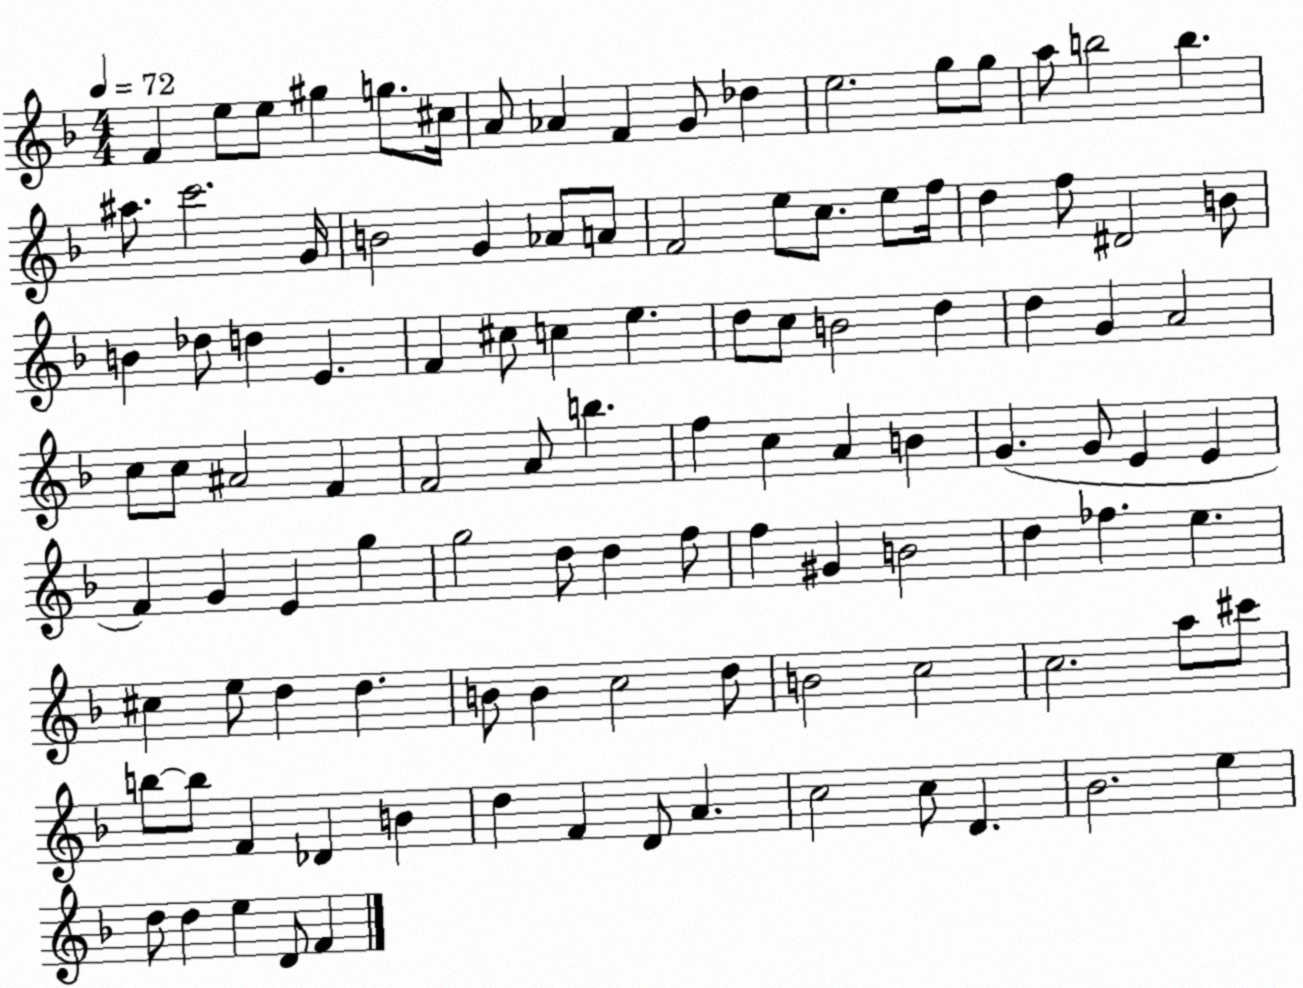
X:1
T:
M:4/4
L:1/8
Q:1/4=72
K:F
F2 e e ^g2 =g3/2 ^c/2 | A _A2 F2 G _d2 | e6 g g | a =b4 =b3 |
^a3/2 c'6 G/2 | =B4 G2 _A =A | F4 e c3/2 e f/2 | d2 f ^D4 =B |
=B2 _d =d2 E3 | F2 ^c =c2 e3 | d c =B4 d2 | d2 G2 A4 |
c c ^A4 F2 | F4 A =b3 | f2 c2 A2 =B2 | (G3 G E2 E2 |
F2) G2 E2 g2 | g4 d d2 f | f2 ^G2 =B4 | d2 _f3 e3 |
^c2 e d2 d3 | =B =B2 c4 d | =B4 c4 | c6 a ^c' |
=b- =b F2 _D2 =B2 | d2 F2 D A3 | c4 c D3 | B6 e2 |
d d2 e2 D F2 |]